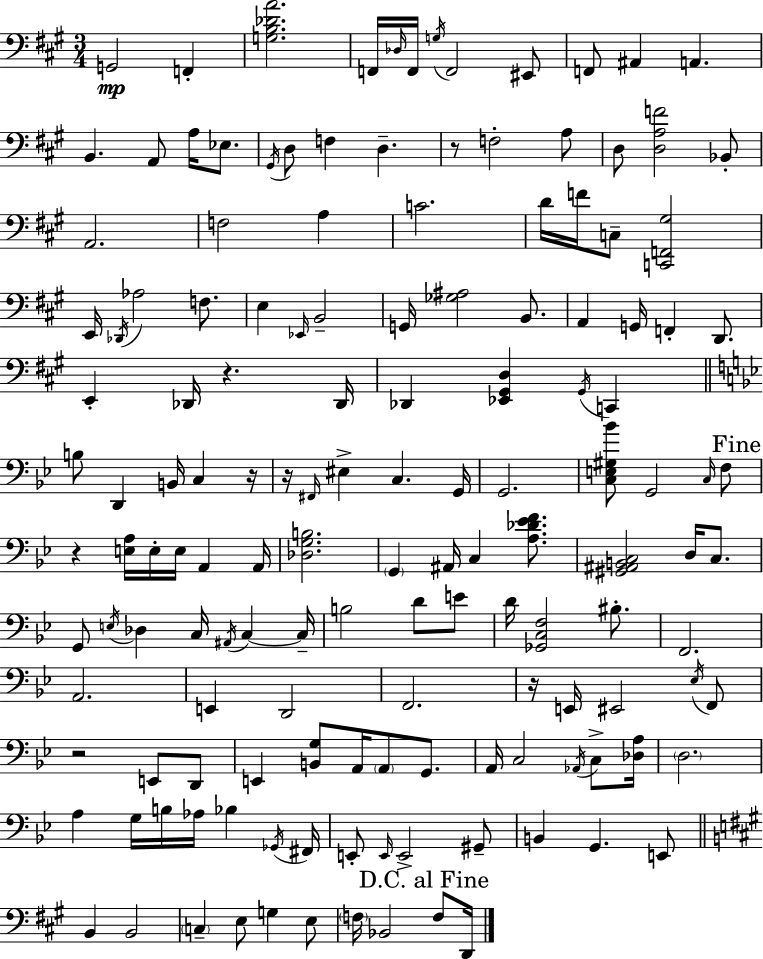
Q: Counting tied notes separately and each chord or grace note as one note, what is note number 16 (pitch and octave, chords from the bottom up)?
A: Eb3